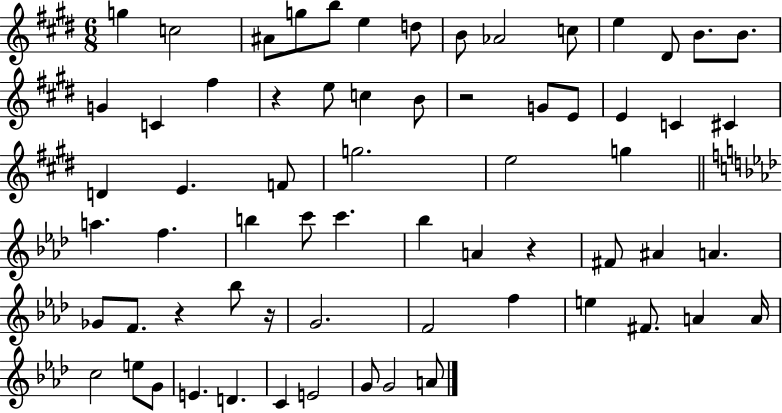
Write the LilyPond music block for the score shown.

{
  \clef treble
  \numericTimeSignature
  \time 6/8
  \key e \major
  g''4 c''2 | ais'8 g''8 b''8 e''4 d''8 | b'8 aes'2 c''8 | e''4 dis'8 b'8. b'8. | \break g'4 c'4 fis''4 | r4 e''8 c''4 b'8 | r2 g'8 e'8 | e'4 c'4 cis'4 | \break d'4 e'4. f'8 | g''2. | e''2 g''4 | \bar "||" \break \key f \minor a''4. f''4. | b''4 c'''8 c'''4. | bes''4 a'4 r4 | fis'8 ais'4 a'4. | \break ges'8 f'8. r4 bes''8 r16 | g'2. | f'2 f''4 | e''4 fis'8. a'4 a'16 | \break c''2 e''8 g'8 | e'4. d'4. | c'4 e'2 | g'8 g'2 a'8 | \break \bar "|."
}